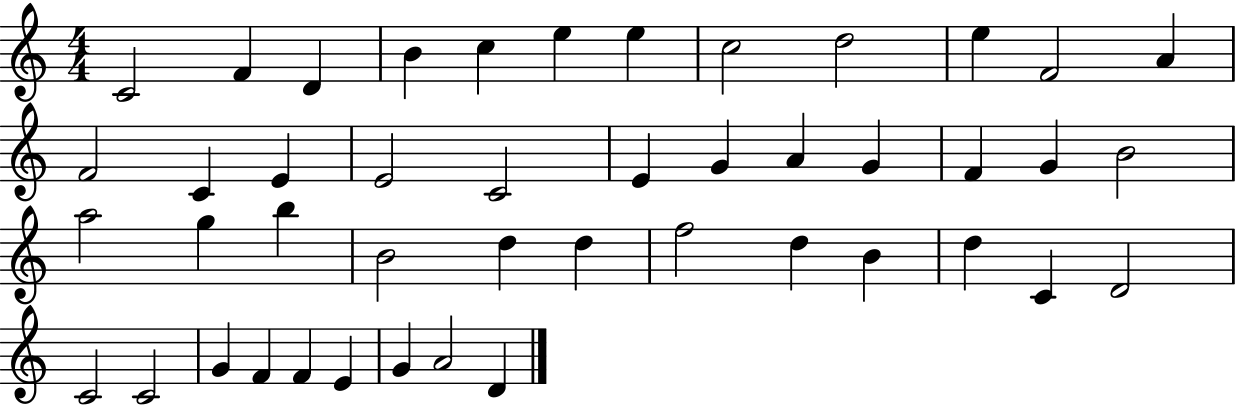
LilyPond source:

{
  \clef treble
  \numericTimeSignature
  \time 4/4
  \key c \major
  c'2 f'4 d'4 | b'4 c''4 e''4 e''4 | c''2 d''2 | e''4 f'2 a'4 | \break f'2 c'4 e'4 | e'2 c'2 | e'4 g'4 a'4 g'4 | f'4 g'4 b'2 | \break a''2 g''4 b''4 | b'2 d''4 d''4 | f''2 d''4 b'4 | d''4 c'4 d'2 | \break c'2 c'2 | g'4 f'4 f'4 e'4 | g'4 a'2 d'4 | \bar "|."
}